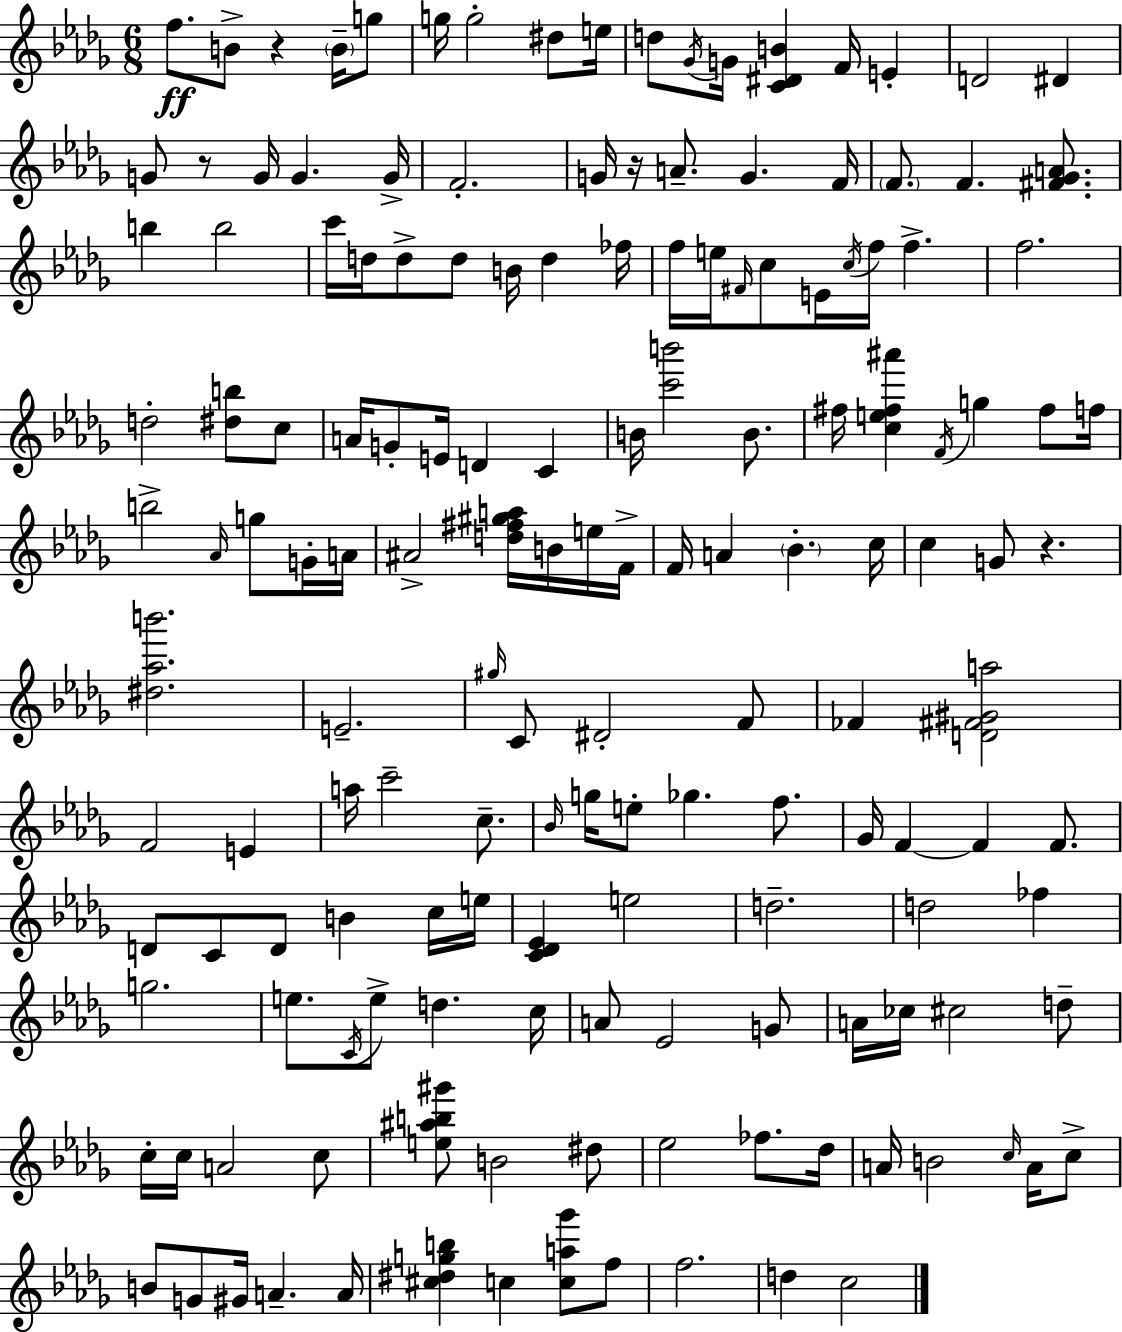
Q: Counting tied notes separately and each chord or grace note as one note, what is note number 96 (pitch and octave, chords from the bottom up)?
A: Gb5